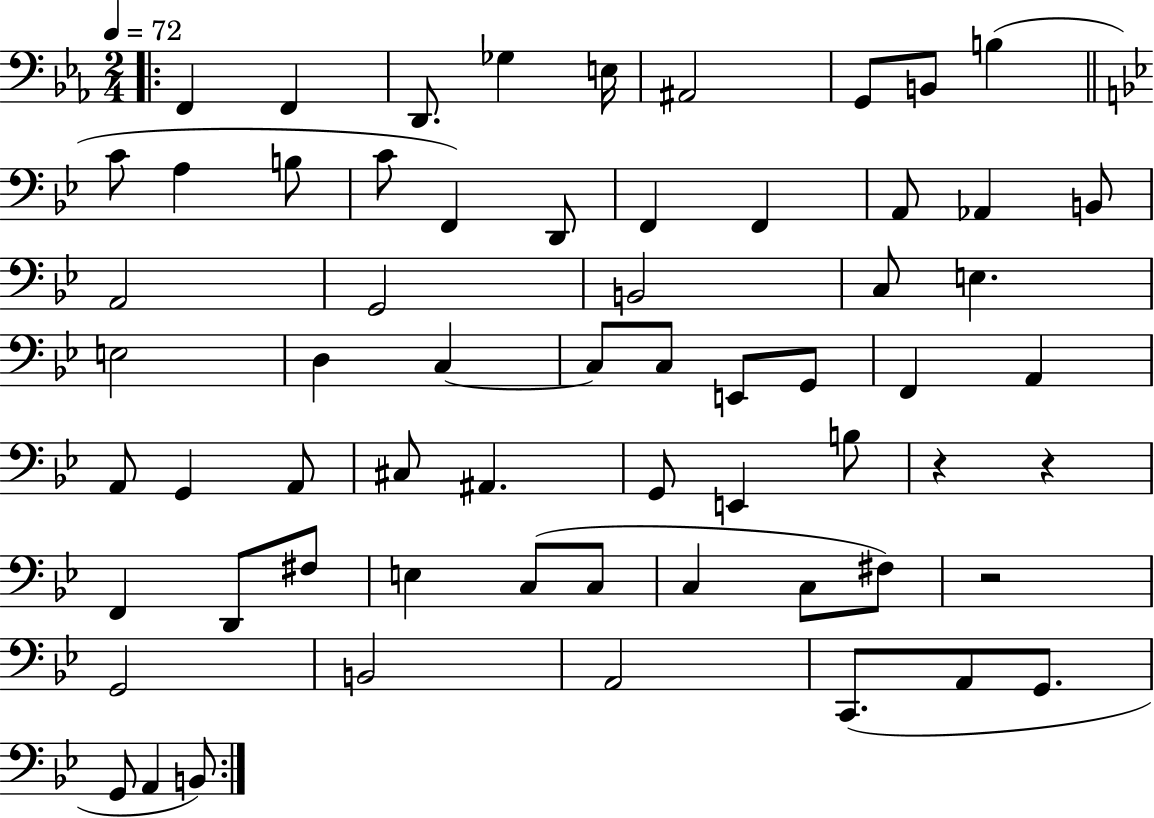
F2/q F2/q D2/e. Gb3/q E3/s A#2/h G2/e B2/e B3/q C4/e A3/q B3/e C4/e F2/q D2/e F2/q F2/q A2/e Ab2/q B2/e A2/h G2/h B2/h C3/e E3/q. E3/h D3/q C3/q C3/e C3/e E2/e G2/e F2/q A2/q A2/e G2/q A2/e C#3/e A#2/q. G2/e E2/q B3/e R/q R/q F2/q D2/e F#3/e E3/q C3/e C3/e C3/q C3/e F#3/e R/h G2/h B2/h A2/h C2/e. A2/e G2/e. G2/e A2/q B2/e